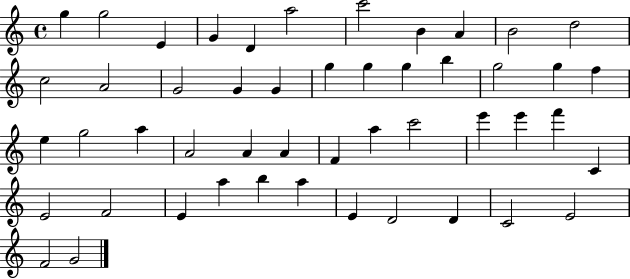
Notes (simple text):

G5/q G5/h E4/q G4/q D4/q A5/h C6/h B4/q A4/q B4/h D5/h C5/h A4/h G4/h G4/q G4/q G5/q G5/q G5/q B5/q G5/h G5/q F5/q E5/q G5/h A5/q A4/h A4/q A4/q F4/q A5/q C6/h E6/q E6/q F6/q C4/q E4/h F4/h E4/q A5/q B5/q A5/q E4/q D4/h D4/q C4/h E4/h F4/h G4/h